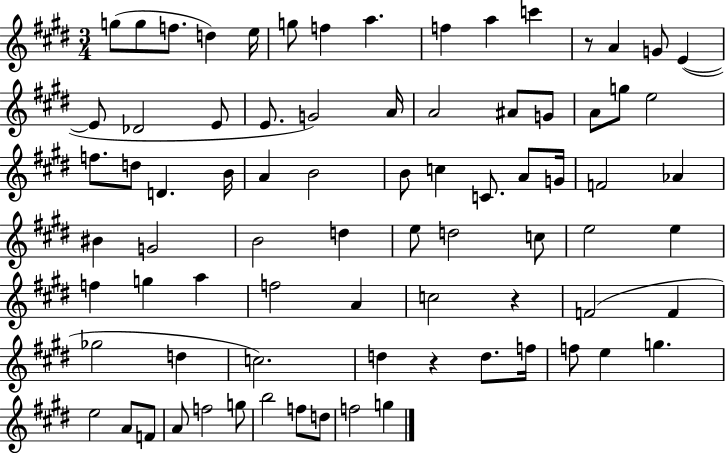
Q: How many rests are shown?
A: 3